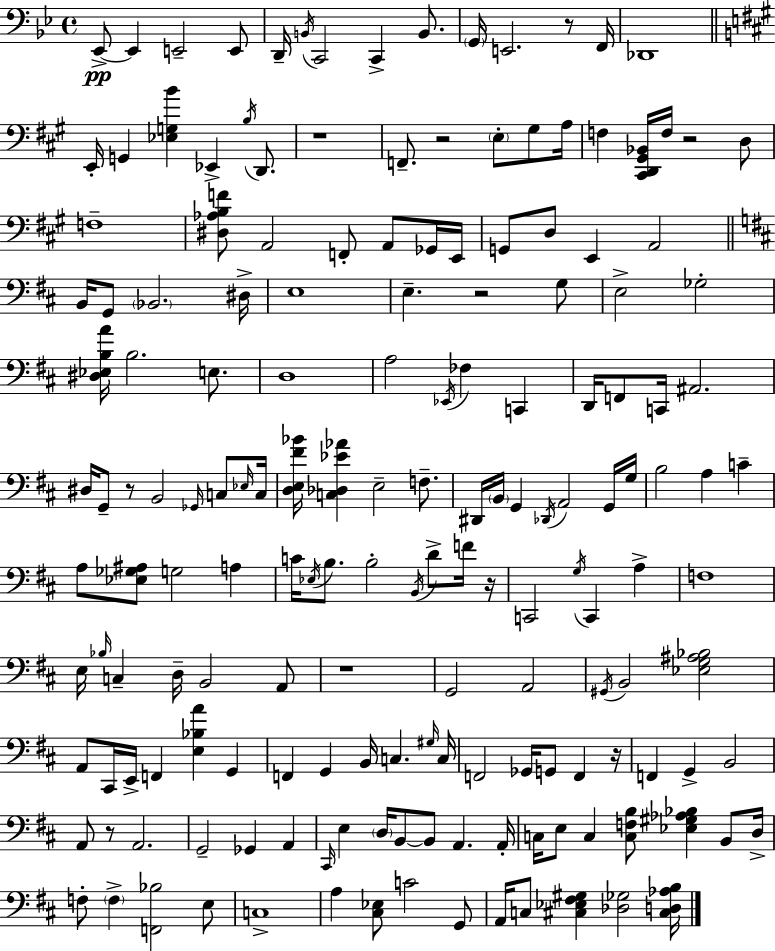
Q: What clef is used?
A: bass